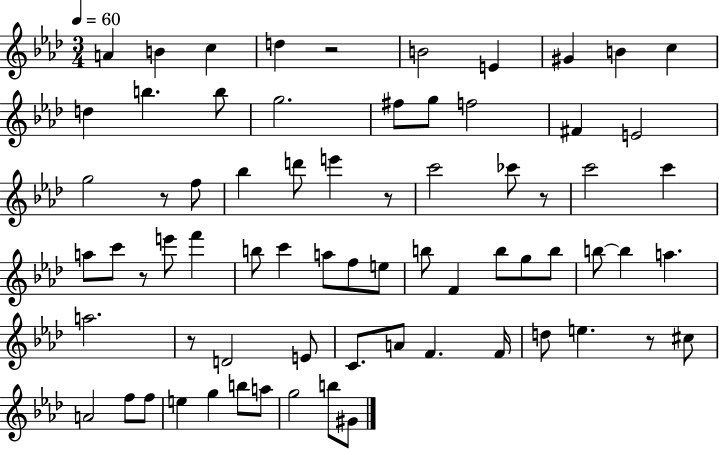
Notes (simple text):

A4/q B4/q C5/q D5/q R/h B4/h E4/q G#4/q B4/q C5/q D5/q B5/q. B5/e G5/h. F#5/e G5/e F5/h F#4/q E4/h G5/h R/e F5/e Bb5/q D6/e E6/q R/e C6/h Cb6/e R/e C6/h C6/q A5/e C6/e R/e E6/e F6/q B5/e C6/q A5/e F5/e E5/e B5/e F4/q B5/e G5/e B5/e B5/e B5/q A5/q. A5/h. R/e D4/h E4/e C4/e. A4/e F4/q. F4/s D5/e E5/q. R/e C#5/e A4/h F5/e F5/e E5/q G5/q B5/e A5/e G5/h B5/e G#4/e